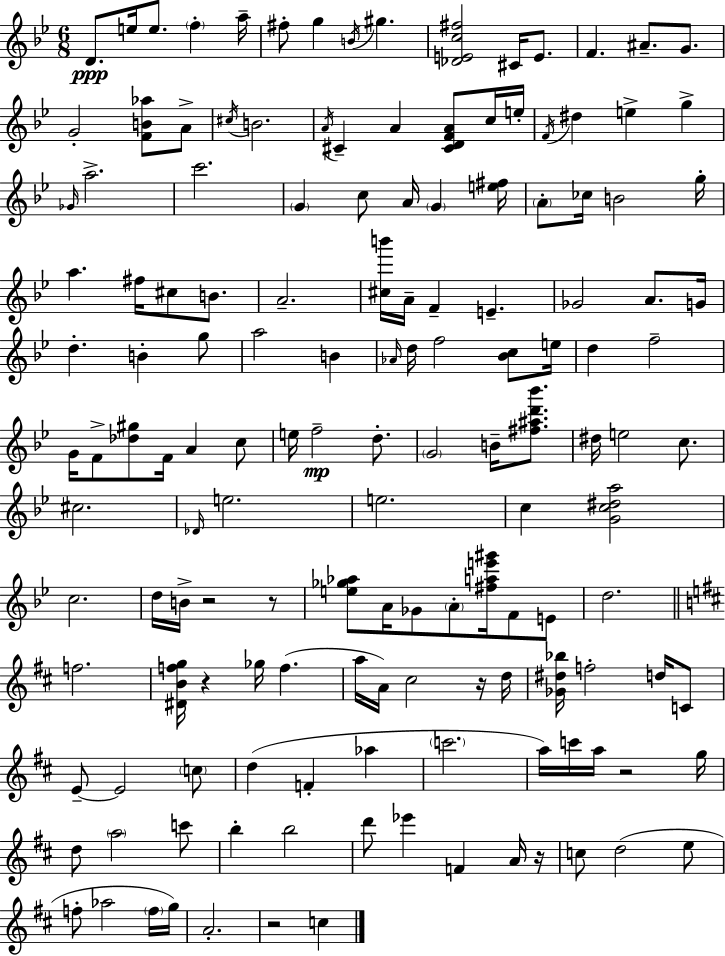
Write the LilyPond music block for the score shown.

{
  \clef treble
  \numericTimeSignature
  \time 6/8
  \key bes \major
  d'8.\ppp e''16 e''8. \parenthesize f''4-. a''16-- | fis''8-. g''4 \acciaccatura { b'16 } gis''4. | <des' e' c'' fis''>2 cis'16 e'8. | f'4. ais'8.-- g'8. | \break g'2-. <f' b' aes''>8 a'8-> | \acciaccatura { cis''16 } b'2. | \acciaccatura { a'16 } cis'4-- a'4 <cis' d' f' a'>8 c''16 e''16-. | \acciaccatura { f'16 } dis''4 e''4-> g''4-> | \break \grace { ges'16 } a''2.-> | c'''2. | \parenthesize g'4 c''8 a'16 \parenthesize g'4 <e'' fis''>16 | \parenthesize a'8-. ces''16 b'2 g''16-. | \break a''4. fis''16 cis''8 b'8. | a'2.-- | <cis'' b'''>16 a'16-- f'4-- e'4.-- | ges'2 a'8. g'16 | \break d''4.-. b'4-. g''8 | a''2 b'4 | \grace { aes'16 } d''16 f''2 <bes' c''>8 e''16 | d''4 f''2-- | \break g'16 f'8-> <des'' gis''>8 f'16 a'4 c''8 | e''16 f''2--\mp d''8.-. | \parenthesize g'2 b'16-- <fis'' ais'' d''' bes'''>8. | dis''16 e''2 c''8. | \break cis''2. | \grace { des'16 } e''2. | e''2. | c''4 <g' c'' dis'' a''>2 | \break c''2. | d''16 b'16-> r2 r8 | <e'' ges'' aes''>8 a'16 ges'8 \parenthesize a'8-. <fis'' a'' e''' gis'''>16 f'8 e'8 | d''2. | \break \bar "||" \break \key d \major f''2. | <dis' b' f'' g''>16 r4 ges''16 f''4.( | a''16 a'16) cis''2 r16 d''16 | <ges' dis'' bes''>16 f''2-. d''16 c'8 | \break e'8--~ e'2 \parenthesize c''8 | d''4( f'4-. aes''4 | \parenthesize c'''2. | a''16) c'''16 a''16 r2 g''16 | \break d''8 \parenthesize a''2 c'''8 | b''4-. b''2 | d'''8 ees'''4 f'4 a'16 r16 | c''8 d''2( e''8 | \break f''8-. aes''2 \parenthesize f''16 g''16) | a'2.-. | r2 c''4 | \bar "|."
}